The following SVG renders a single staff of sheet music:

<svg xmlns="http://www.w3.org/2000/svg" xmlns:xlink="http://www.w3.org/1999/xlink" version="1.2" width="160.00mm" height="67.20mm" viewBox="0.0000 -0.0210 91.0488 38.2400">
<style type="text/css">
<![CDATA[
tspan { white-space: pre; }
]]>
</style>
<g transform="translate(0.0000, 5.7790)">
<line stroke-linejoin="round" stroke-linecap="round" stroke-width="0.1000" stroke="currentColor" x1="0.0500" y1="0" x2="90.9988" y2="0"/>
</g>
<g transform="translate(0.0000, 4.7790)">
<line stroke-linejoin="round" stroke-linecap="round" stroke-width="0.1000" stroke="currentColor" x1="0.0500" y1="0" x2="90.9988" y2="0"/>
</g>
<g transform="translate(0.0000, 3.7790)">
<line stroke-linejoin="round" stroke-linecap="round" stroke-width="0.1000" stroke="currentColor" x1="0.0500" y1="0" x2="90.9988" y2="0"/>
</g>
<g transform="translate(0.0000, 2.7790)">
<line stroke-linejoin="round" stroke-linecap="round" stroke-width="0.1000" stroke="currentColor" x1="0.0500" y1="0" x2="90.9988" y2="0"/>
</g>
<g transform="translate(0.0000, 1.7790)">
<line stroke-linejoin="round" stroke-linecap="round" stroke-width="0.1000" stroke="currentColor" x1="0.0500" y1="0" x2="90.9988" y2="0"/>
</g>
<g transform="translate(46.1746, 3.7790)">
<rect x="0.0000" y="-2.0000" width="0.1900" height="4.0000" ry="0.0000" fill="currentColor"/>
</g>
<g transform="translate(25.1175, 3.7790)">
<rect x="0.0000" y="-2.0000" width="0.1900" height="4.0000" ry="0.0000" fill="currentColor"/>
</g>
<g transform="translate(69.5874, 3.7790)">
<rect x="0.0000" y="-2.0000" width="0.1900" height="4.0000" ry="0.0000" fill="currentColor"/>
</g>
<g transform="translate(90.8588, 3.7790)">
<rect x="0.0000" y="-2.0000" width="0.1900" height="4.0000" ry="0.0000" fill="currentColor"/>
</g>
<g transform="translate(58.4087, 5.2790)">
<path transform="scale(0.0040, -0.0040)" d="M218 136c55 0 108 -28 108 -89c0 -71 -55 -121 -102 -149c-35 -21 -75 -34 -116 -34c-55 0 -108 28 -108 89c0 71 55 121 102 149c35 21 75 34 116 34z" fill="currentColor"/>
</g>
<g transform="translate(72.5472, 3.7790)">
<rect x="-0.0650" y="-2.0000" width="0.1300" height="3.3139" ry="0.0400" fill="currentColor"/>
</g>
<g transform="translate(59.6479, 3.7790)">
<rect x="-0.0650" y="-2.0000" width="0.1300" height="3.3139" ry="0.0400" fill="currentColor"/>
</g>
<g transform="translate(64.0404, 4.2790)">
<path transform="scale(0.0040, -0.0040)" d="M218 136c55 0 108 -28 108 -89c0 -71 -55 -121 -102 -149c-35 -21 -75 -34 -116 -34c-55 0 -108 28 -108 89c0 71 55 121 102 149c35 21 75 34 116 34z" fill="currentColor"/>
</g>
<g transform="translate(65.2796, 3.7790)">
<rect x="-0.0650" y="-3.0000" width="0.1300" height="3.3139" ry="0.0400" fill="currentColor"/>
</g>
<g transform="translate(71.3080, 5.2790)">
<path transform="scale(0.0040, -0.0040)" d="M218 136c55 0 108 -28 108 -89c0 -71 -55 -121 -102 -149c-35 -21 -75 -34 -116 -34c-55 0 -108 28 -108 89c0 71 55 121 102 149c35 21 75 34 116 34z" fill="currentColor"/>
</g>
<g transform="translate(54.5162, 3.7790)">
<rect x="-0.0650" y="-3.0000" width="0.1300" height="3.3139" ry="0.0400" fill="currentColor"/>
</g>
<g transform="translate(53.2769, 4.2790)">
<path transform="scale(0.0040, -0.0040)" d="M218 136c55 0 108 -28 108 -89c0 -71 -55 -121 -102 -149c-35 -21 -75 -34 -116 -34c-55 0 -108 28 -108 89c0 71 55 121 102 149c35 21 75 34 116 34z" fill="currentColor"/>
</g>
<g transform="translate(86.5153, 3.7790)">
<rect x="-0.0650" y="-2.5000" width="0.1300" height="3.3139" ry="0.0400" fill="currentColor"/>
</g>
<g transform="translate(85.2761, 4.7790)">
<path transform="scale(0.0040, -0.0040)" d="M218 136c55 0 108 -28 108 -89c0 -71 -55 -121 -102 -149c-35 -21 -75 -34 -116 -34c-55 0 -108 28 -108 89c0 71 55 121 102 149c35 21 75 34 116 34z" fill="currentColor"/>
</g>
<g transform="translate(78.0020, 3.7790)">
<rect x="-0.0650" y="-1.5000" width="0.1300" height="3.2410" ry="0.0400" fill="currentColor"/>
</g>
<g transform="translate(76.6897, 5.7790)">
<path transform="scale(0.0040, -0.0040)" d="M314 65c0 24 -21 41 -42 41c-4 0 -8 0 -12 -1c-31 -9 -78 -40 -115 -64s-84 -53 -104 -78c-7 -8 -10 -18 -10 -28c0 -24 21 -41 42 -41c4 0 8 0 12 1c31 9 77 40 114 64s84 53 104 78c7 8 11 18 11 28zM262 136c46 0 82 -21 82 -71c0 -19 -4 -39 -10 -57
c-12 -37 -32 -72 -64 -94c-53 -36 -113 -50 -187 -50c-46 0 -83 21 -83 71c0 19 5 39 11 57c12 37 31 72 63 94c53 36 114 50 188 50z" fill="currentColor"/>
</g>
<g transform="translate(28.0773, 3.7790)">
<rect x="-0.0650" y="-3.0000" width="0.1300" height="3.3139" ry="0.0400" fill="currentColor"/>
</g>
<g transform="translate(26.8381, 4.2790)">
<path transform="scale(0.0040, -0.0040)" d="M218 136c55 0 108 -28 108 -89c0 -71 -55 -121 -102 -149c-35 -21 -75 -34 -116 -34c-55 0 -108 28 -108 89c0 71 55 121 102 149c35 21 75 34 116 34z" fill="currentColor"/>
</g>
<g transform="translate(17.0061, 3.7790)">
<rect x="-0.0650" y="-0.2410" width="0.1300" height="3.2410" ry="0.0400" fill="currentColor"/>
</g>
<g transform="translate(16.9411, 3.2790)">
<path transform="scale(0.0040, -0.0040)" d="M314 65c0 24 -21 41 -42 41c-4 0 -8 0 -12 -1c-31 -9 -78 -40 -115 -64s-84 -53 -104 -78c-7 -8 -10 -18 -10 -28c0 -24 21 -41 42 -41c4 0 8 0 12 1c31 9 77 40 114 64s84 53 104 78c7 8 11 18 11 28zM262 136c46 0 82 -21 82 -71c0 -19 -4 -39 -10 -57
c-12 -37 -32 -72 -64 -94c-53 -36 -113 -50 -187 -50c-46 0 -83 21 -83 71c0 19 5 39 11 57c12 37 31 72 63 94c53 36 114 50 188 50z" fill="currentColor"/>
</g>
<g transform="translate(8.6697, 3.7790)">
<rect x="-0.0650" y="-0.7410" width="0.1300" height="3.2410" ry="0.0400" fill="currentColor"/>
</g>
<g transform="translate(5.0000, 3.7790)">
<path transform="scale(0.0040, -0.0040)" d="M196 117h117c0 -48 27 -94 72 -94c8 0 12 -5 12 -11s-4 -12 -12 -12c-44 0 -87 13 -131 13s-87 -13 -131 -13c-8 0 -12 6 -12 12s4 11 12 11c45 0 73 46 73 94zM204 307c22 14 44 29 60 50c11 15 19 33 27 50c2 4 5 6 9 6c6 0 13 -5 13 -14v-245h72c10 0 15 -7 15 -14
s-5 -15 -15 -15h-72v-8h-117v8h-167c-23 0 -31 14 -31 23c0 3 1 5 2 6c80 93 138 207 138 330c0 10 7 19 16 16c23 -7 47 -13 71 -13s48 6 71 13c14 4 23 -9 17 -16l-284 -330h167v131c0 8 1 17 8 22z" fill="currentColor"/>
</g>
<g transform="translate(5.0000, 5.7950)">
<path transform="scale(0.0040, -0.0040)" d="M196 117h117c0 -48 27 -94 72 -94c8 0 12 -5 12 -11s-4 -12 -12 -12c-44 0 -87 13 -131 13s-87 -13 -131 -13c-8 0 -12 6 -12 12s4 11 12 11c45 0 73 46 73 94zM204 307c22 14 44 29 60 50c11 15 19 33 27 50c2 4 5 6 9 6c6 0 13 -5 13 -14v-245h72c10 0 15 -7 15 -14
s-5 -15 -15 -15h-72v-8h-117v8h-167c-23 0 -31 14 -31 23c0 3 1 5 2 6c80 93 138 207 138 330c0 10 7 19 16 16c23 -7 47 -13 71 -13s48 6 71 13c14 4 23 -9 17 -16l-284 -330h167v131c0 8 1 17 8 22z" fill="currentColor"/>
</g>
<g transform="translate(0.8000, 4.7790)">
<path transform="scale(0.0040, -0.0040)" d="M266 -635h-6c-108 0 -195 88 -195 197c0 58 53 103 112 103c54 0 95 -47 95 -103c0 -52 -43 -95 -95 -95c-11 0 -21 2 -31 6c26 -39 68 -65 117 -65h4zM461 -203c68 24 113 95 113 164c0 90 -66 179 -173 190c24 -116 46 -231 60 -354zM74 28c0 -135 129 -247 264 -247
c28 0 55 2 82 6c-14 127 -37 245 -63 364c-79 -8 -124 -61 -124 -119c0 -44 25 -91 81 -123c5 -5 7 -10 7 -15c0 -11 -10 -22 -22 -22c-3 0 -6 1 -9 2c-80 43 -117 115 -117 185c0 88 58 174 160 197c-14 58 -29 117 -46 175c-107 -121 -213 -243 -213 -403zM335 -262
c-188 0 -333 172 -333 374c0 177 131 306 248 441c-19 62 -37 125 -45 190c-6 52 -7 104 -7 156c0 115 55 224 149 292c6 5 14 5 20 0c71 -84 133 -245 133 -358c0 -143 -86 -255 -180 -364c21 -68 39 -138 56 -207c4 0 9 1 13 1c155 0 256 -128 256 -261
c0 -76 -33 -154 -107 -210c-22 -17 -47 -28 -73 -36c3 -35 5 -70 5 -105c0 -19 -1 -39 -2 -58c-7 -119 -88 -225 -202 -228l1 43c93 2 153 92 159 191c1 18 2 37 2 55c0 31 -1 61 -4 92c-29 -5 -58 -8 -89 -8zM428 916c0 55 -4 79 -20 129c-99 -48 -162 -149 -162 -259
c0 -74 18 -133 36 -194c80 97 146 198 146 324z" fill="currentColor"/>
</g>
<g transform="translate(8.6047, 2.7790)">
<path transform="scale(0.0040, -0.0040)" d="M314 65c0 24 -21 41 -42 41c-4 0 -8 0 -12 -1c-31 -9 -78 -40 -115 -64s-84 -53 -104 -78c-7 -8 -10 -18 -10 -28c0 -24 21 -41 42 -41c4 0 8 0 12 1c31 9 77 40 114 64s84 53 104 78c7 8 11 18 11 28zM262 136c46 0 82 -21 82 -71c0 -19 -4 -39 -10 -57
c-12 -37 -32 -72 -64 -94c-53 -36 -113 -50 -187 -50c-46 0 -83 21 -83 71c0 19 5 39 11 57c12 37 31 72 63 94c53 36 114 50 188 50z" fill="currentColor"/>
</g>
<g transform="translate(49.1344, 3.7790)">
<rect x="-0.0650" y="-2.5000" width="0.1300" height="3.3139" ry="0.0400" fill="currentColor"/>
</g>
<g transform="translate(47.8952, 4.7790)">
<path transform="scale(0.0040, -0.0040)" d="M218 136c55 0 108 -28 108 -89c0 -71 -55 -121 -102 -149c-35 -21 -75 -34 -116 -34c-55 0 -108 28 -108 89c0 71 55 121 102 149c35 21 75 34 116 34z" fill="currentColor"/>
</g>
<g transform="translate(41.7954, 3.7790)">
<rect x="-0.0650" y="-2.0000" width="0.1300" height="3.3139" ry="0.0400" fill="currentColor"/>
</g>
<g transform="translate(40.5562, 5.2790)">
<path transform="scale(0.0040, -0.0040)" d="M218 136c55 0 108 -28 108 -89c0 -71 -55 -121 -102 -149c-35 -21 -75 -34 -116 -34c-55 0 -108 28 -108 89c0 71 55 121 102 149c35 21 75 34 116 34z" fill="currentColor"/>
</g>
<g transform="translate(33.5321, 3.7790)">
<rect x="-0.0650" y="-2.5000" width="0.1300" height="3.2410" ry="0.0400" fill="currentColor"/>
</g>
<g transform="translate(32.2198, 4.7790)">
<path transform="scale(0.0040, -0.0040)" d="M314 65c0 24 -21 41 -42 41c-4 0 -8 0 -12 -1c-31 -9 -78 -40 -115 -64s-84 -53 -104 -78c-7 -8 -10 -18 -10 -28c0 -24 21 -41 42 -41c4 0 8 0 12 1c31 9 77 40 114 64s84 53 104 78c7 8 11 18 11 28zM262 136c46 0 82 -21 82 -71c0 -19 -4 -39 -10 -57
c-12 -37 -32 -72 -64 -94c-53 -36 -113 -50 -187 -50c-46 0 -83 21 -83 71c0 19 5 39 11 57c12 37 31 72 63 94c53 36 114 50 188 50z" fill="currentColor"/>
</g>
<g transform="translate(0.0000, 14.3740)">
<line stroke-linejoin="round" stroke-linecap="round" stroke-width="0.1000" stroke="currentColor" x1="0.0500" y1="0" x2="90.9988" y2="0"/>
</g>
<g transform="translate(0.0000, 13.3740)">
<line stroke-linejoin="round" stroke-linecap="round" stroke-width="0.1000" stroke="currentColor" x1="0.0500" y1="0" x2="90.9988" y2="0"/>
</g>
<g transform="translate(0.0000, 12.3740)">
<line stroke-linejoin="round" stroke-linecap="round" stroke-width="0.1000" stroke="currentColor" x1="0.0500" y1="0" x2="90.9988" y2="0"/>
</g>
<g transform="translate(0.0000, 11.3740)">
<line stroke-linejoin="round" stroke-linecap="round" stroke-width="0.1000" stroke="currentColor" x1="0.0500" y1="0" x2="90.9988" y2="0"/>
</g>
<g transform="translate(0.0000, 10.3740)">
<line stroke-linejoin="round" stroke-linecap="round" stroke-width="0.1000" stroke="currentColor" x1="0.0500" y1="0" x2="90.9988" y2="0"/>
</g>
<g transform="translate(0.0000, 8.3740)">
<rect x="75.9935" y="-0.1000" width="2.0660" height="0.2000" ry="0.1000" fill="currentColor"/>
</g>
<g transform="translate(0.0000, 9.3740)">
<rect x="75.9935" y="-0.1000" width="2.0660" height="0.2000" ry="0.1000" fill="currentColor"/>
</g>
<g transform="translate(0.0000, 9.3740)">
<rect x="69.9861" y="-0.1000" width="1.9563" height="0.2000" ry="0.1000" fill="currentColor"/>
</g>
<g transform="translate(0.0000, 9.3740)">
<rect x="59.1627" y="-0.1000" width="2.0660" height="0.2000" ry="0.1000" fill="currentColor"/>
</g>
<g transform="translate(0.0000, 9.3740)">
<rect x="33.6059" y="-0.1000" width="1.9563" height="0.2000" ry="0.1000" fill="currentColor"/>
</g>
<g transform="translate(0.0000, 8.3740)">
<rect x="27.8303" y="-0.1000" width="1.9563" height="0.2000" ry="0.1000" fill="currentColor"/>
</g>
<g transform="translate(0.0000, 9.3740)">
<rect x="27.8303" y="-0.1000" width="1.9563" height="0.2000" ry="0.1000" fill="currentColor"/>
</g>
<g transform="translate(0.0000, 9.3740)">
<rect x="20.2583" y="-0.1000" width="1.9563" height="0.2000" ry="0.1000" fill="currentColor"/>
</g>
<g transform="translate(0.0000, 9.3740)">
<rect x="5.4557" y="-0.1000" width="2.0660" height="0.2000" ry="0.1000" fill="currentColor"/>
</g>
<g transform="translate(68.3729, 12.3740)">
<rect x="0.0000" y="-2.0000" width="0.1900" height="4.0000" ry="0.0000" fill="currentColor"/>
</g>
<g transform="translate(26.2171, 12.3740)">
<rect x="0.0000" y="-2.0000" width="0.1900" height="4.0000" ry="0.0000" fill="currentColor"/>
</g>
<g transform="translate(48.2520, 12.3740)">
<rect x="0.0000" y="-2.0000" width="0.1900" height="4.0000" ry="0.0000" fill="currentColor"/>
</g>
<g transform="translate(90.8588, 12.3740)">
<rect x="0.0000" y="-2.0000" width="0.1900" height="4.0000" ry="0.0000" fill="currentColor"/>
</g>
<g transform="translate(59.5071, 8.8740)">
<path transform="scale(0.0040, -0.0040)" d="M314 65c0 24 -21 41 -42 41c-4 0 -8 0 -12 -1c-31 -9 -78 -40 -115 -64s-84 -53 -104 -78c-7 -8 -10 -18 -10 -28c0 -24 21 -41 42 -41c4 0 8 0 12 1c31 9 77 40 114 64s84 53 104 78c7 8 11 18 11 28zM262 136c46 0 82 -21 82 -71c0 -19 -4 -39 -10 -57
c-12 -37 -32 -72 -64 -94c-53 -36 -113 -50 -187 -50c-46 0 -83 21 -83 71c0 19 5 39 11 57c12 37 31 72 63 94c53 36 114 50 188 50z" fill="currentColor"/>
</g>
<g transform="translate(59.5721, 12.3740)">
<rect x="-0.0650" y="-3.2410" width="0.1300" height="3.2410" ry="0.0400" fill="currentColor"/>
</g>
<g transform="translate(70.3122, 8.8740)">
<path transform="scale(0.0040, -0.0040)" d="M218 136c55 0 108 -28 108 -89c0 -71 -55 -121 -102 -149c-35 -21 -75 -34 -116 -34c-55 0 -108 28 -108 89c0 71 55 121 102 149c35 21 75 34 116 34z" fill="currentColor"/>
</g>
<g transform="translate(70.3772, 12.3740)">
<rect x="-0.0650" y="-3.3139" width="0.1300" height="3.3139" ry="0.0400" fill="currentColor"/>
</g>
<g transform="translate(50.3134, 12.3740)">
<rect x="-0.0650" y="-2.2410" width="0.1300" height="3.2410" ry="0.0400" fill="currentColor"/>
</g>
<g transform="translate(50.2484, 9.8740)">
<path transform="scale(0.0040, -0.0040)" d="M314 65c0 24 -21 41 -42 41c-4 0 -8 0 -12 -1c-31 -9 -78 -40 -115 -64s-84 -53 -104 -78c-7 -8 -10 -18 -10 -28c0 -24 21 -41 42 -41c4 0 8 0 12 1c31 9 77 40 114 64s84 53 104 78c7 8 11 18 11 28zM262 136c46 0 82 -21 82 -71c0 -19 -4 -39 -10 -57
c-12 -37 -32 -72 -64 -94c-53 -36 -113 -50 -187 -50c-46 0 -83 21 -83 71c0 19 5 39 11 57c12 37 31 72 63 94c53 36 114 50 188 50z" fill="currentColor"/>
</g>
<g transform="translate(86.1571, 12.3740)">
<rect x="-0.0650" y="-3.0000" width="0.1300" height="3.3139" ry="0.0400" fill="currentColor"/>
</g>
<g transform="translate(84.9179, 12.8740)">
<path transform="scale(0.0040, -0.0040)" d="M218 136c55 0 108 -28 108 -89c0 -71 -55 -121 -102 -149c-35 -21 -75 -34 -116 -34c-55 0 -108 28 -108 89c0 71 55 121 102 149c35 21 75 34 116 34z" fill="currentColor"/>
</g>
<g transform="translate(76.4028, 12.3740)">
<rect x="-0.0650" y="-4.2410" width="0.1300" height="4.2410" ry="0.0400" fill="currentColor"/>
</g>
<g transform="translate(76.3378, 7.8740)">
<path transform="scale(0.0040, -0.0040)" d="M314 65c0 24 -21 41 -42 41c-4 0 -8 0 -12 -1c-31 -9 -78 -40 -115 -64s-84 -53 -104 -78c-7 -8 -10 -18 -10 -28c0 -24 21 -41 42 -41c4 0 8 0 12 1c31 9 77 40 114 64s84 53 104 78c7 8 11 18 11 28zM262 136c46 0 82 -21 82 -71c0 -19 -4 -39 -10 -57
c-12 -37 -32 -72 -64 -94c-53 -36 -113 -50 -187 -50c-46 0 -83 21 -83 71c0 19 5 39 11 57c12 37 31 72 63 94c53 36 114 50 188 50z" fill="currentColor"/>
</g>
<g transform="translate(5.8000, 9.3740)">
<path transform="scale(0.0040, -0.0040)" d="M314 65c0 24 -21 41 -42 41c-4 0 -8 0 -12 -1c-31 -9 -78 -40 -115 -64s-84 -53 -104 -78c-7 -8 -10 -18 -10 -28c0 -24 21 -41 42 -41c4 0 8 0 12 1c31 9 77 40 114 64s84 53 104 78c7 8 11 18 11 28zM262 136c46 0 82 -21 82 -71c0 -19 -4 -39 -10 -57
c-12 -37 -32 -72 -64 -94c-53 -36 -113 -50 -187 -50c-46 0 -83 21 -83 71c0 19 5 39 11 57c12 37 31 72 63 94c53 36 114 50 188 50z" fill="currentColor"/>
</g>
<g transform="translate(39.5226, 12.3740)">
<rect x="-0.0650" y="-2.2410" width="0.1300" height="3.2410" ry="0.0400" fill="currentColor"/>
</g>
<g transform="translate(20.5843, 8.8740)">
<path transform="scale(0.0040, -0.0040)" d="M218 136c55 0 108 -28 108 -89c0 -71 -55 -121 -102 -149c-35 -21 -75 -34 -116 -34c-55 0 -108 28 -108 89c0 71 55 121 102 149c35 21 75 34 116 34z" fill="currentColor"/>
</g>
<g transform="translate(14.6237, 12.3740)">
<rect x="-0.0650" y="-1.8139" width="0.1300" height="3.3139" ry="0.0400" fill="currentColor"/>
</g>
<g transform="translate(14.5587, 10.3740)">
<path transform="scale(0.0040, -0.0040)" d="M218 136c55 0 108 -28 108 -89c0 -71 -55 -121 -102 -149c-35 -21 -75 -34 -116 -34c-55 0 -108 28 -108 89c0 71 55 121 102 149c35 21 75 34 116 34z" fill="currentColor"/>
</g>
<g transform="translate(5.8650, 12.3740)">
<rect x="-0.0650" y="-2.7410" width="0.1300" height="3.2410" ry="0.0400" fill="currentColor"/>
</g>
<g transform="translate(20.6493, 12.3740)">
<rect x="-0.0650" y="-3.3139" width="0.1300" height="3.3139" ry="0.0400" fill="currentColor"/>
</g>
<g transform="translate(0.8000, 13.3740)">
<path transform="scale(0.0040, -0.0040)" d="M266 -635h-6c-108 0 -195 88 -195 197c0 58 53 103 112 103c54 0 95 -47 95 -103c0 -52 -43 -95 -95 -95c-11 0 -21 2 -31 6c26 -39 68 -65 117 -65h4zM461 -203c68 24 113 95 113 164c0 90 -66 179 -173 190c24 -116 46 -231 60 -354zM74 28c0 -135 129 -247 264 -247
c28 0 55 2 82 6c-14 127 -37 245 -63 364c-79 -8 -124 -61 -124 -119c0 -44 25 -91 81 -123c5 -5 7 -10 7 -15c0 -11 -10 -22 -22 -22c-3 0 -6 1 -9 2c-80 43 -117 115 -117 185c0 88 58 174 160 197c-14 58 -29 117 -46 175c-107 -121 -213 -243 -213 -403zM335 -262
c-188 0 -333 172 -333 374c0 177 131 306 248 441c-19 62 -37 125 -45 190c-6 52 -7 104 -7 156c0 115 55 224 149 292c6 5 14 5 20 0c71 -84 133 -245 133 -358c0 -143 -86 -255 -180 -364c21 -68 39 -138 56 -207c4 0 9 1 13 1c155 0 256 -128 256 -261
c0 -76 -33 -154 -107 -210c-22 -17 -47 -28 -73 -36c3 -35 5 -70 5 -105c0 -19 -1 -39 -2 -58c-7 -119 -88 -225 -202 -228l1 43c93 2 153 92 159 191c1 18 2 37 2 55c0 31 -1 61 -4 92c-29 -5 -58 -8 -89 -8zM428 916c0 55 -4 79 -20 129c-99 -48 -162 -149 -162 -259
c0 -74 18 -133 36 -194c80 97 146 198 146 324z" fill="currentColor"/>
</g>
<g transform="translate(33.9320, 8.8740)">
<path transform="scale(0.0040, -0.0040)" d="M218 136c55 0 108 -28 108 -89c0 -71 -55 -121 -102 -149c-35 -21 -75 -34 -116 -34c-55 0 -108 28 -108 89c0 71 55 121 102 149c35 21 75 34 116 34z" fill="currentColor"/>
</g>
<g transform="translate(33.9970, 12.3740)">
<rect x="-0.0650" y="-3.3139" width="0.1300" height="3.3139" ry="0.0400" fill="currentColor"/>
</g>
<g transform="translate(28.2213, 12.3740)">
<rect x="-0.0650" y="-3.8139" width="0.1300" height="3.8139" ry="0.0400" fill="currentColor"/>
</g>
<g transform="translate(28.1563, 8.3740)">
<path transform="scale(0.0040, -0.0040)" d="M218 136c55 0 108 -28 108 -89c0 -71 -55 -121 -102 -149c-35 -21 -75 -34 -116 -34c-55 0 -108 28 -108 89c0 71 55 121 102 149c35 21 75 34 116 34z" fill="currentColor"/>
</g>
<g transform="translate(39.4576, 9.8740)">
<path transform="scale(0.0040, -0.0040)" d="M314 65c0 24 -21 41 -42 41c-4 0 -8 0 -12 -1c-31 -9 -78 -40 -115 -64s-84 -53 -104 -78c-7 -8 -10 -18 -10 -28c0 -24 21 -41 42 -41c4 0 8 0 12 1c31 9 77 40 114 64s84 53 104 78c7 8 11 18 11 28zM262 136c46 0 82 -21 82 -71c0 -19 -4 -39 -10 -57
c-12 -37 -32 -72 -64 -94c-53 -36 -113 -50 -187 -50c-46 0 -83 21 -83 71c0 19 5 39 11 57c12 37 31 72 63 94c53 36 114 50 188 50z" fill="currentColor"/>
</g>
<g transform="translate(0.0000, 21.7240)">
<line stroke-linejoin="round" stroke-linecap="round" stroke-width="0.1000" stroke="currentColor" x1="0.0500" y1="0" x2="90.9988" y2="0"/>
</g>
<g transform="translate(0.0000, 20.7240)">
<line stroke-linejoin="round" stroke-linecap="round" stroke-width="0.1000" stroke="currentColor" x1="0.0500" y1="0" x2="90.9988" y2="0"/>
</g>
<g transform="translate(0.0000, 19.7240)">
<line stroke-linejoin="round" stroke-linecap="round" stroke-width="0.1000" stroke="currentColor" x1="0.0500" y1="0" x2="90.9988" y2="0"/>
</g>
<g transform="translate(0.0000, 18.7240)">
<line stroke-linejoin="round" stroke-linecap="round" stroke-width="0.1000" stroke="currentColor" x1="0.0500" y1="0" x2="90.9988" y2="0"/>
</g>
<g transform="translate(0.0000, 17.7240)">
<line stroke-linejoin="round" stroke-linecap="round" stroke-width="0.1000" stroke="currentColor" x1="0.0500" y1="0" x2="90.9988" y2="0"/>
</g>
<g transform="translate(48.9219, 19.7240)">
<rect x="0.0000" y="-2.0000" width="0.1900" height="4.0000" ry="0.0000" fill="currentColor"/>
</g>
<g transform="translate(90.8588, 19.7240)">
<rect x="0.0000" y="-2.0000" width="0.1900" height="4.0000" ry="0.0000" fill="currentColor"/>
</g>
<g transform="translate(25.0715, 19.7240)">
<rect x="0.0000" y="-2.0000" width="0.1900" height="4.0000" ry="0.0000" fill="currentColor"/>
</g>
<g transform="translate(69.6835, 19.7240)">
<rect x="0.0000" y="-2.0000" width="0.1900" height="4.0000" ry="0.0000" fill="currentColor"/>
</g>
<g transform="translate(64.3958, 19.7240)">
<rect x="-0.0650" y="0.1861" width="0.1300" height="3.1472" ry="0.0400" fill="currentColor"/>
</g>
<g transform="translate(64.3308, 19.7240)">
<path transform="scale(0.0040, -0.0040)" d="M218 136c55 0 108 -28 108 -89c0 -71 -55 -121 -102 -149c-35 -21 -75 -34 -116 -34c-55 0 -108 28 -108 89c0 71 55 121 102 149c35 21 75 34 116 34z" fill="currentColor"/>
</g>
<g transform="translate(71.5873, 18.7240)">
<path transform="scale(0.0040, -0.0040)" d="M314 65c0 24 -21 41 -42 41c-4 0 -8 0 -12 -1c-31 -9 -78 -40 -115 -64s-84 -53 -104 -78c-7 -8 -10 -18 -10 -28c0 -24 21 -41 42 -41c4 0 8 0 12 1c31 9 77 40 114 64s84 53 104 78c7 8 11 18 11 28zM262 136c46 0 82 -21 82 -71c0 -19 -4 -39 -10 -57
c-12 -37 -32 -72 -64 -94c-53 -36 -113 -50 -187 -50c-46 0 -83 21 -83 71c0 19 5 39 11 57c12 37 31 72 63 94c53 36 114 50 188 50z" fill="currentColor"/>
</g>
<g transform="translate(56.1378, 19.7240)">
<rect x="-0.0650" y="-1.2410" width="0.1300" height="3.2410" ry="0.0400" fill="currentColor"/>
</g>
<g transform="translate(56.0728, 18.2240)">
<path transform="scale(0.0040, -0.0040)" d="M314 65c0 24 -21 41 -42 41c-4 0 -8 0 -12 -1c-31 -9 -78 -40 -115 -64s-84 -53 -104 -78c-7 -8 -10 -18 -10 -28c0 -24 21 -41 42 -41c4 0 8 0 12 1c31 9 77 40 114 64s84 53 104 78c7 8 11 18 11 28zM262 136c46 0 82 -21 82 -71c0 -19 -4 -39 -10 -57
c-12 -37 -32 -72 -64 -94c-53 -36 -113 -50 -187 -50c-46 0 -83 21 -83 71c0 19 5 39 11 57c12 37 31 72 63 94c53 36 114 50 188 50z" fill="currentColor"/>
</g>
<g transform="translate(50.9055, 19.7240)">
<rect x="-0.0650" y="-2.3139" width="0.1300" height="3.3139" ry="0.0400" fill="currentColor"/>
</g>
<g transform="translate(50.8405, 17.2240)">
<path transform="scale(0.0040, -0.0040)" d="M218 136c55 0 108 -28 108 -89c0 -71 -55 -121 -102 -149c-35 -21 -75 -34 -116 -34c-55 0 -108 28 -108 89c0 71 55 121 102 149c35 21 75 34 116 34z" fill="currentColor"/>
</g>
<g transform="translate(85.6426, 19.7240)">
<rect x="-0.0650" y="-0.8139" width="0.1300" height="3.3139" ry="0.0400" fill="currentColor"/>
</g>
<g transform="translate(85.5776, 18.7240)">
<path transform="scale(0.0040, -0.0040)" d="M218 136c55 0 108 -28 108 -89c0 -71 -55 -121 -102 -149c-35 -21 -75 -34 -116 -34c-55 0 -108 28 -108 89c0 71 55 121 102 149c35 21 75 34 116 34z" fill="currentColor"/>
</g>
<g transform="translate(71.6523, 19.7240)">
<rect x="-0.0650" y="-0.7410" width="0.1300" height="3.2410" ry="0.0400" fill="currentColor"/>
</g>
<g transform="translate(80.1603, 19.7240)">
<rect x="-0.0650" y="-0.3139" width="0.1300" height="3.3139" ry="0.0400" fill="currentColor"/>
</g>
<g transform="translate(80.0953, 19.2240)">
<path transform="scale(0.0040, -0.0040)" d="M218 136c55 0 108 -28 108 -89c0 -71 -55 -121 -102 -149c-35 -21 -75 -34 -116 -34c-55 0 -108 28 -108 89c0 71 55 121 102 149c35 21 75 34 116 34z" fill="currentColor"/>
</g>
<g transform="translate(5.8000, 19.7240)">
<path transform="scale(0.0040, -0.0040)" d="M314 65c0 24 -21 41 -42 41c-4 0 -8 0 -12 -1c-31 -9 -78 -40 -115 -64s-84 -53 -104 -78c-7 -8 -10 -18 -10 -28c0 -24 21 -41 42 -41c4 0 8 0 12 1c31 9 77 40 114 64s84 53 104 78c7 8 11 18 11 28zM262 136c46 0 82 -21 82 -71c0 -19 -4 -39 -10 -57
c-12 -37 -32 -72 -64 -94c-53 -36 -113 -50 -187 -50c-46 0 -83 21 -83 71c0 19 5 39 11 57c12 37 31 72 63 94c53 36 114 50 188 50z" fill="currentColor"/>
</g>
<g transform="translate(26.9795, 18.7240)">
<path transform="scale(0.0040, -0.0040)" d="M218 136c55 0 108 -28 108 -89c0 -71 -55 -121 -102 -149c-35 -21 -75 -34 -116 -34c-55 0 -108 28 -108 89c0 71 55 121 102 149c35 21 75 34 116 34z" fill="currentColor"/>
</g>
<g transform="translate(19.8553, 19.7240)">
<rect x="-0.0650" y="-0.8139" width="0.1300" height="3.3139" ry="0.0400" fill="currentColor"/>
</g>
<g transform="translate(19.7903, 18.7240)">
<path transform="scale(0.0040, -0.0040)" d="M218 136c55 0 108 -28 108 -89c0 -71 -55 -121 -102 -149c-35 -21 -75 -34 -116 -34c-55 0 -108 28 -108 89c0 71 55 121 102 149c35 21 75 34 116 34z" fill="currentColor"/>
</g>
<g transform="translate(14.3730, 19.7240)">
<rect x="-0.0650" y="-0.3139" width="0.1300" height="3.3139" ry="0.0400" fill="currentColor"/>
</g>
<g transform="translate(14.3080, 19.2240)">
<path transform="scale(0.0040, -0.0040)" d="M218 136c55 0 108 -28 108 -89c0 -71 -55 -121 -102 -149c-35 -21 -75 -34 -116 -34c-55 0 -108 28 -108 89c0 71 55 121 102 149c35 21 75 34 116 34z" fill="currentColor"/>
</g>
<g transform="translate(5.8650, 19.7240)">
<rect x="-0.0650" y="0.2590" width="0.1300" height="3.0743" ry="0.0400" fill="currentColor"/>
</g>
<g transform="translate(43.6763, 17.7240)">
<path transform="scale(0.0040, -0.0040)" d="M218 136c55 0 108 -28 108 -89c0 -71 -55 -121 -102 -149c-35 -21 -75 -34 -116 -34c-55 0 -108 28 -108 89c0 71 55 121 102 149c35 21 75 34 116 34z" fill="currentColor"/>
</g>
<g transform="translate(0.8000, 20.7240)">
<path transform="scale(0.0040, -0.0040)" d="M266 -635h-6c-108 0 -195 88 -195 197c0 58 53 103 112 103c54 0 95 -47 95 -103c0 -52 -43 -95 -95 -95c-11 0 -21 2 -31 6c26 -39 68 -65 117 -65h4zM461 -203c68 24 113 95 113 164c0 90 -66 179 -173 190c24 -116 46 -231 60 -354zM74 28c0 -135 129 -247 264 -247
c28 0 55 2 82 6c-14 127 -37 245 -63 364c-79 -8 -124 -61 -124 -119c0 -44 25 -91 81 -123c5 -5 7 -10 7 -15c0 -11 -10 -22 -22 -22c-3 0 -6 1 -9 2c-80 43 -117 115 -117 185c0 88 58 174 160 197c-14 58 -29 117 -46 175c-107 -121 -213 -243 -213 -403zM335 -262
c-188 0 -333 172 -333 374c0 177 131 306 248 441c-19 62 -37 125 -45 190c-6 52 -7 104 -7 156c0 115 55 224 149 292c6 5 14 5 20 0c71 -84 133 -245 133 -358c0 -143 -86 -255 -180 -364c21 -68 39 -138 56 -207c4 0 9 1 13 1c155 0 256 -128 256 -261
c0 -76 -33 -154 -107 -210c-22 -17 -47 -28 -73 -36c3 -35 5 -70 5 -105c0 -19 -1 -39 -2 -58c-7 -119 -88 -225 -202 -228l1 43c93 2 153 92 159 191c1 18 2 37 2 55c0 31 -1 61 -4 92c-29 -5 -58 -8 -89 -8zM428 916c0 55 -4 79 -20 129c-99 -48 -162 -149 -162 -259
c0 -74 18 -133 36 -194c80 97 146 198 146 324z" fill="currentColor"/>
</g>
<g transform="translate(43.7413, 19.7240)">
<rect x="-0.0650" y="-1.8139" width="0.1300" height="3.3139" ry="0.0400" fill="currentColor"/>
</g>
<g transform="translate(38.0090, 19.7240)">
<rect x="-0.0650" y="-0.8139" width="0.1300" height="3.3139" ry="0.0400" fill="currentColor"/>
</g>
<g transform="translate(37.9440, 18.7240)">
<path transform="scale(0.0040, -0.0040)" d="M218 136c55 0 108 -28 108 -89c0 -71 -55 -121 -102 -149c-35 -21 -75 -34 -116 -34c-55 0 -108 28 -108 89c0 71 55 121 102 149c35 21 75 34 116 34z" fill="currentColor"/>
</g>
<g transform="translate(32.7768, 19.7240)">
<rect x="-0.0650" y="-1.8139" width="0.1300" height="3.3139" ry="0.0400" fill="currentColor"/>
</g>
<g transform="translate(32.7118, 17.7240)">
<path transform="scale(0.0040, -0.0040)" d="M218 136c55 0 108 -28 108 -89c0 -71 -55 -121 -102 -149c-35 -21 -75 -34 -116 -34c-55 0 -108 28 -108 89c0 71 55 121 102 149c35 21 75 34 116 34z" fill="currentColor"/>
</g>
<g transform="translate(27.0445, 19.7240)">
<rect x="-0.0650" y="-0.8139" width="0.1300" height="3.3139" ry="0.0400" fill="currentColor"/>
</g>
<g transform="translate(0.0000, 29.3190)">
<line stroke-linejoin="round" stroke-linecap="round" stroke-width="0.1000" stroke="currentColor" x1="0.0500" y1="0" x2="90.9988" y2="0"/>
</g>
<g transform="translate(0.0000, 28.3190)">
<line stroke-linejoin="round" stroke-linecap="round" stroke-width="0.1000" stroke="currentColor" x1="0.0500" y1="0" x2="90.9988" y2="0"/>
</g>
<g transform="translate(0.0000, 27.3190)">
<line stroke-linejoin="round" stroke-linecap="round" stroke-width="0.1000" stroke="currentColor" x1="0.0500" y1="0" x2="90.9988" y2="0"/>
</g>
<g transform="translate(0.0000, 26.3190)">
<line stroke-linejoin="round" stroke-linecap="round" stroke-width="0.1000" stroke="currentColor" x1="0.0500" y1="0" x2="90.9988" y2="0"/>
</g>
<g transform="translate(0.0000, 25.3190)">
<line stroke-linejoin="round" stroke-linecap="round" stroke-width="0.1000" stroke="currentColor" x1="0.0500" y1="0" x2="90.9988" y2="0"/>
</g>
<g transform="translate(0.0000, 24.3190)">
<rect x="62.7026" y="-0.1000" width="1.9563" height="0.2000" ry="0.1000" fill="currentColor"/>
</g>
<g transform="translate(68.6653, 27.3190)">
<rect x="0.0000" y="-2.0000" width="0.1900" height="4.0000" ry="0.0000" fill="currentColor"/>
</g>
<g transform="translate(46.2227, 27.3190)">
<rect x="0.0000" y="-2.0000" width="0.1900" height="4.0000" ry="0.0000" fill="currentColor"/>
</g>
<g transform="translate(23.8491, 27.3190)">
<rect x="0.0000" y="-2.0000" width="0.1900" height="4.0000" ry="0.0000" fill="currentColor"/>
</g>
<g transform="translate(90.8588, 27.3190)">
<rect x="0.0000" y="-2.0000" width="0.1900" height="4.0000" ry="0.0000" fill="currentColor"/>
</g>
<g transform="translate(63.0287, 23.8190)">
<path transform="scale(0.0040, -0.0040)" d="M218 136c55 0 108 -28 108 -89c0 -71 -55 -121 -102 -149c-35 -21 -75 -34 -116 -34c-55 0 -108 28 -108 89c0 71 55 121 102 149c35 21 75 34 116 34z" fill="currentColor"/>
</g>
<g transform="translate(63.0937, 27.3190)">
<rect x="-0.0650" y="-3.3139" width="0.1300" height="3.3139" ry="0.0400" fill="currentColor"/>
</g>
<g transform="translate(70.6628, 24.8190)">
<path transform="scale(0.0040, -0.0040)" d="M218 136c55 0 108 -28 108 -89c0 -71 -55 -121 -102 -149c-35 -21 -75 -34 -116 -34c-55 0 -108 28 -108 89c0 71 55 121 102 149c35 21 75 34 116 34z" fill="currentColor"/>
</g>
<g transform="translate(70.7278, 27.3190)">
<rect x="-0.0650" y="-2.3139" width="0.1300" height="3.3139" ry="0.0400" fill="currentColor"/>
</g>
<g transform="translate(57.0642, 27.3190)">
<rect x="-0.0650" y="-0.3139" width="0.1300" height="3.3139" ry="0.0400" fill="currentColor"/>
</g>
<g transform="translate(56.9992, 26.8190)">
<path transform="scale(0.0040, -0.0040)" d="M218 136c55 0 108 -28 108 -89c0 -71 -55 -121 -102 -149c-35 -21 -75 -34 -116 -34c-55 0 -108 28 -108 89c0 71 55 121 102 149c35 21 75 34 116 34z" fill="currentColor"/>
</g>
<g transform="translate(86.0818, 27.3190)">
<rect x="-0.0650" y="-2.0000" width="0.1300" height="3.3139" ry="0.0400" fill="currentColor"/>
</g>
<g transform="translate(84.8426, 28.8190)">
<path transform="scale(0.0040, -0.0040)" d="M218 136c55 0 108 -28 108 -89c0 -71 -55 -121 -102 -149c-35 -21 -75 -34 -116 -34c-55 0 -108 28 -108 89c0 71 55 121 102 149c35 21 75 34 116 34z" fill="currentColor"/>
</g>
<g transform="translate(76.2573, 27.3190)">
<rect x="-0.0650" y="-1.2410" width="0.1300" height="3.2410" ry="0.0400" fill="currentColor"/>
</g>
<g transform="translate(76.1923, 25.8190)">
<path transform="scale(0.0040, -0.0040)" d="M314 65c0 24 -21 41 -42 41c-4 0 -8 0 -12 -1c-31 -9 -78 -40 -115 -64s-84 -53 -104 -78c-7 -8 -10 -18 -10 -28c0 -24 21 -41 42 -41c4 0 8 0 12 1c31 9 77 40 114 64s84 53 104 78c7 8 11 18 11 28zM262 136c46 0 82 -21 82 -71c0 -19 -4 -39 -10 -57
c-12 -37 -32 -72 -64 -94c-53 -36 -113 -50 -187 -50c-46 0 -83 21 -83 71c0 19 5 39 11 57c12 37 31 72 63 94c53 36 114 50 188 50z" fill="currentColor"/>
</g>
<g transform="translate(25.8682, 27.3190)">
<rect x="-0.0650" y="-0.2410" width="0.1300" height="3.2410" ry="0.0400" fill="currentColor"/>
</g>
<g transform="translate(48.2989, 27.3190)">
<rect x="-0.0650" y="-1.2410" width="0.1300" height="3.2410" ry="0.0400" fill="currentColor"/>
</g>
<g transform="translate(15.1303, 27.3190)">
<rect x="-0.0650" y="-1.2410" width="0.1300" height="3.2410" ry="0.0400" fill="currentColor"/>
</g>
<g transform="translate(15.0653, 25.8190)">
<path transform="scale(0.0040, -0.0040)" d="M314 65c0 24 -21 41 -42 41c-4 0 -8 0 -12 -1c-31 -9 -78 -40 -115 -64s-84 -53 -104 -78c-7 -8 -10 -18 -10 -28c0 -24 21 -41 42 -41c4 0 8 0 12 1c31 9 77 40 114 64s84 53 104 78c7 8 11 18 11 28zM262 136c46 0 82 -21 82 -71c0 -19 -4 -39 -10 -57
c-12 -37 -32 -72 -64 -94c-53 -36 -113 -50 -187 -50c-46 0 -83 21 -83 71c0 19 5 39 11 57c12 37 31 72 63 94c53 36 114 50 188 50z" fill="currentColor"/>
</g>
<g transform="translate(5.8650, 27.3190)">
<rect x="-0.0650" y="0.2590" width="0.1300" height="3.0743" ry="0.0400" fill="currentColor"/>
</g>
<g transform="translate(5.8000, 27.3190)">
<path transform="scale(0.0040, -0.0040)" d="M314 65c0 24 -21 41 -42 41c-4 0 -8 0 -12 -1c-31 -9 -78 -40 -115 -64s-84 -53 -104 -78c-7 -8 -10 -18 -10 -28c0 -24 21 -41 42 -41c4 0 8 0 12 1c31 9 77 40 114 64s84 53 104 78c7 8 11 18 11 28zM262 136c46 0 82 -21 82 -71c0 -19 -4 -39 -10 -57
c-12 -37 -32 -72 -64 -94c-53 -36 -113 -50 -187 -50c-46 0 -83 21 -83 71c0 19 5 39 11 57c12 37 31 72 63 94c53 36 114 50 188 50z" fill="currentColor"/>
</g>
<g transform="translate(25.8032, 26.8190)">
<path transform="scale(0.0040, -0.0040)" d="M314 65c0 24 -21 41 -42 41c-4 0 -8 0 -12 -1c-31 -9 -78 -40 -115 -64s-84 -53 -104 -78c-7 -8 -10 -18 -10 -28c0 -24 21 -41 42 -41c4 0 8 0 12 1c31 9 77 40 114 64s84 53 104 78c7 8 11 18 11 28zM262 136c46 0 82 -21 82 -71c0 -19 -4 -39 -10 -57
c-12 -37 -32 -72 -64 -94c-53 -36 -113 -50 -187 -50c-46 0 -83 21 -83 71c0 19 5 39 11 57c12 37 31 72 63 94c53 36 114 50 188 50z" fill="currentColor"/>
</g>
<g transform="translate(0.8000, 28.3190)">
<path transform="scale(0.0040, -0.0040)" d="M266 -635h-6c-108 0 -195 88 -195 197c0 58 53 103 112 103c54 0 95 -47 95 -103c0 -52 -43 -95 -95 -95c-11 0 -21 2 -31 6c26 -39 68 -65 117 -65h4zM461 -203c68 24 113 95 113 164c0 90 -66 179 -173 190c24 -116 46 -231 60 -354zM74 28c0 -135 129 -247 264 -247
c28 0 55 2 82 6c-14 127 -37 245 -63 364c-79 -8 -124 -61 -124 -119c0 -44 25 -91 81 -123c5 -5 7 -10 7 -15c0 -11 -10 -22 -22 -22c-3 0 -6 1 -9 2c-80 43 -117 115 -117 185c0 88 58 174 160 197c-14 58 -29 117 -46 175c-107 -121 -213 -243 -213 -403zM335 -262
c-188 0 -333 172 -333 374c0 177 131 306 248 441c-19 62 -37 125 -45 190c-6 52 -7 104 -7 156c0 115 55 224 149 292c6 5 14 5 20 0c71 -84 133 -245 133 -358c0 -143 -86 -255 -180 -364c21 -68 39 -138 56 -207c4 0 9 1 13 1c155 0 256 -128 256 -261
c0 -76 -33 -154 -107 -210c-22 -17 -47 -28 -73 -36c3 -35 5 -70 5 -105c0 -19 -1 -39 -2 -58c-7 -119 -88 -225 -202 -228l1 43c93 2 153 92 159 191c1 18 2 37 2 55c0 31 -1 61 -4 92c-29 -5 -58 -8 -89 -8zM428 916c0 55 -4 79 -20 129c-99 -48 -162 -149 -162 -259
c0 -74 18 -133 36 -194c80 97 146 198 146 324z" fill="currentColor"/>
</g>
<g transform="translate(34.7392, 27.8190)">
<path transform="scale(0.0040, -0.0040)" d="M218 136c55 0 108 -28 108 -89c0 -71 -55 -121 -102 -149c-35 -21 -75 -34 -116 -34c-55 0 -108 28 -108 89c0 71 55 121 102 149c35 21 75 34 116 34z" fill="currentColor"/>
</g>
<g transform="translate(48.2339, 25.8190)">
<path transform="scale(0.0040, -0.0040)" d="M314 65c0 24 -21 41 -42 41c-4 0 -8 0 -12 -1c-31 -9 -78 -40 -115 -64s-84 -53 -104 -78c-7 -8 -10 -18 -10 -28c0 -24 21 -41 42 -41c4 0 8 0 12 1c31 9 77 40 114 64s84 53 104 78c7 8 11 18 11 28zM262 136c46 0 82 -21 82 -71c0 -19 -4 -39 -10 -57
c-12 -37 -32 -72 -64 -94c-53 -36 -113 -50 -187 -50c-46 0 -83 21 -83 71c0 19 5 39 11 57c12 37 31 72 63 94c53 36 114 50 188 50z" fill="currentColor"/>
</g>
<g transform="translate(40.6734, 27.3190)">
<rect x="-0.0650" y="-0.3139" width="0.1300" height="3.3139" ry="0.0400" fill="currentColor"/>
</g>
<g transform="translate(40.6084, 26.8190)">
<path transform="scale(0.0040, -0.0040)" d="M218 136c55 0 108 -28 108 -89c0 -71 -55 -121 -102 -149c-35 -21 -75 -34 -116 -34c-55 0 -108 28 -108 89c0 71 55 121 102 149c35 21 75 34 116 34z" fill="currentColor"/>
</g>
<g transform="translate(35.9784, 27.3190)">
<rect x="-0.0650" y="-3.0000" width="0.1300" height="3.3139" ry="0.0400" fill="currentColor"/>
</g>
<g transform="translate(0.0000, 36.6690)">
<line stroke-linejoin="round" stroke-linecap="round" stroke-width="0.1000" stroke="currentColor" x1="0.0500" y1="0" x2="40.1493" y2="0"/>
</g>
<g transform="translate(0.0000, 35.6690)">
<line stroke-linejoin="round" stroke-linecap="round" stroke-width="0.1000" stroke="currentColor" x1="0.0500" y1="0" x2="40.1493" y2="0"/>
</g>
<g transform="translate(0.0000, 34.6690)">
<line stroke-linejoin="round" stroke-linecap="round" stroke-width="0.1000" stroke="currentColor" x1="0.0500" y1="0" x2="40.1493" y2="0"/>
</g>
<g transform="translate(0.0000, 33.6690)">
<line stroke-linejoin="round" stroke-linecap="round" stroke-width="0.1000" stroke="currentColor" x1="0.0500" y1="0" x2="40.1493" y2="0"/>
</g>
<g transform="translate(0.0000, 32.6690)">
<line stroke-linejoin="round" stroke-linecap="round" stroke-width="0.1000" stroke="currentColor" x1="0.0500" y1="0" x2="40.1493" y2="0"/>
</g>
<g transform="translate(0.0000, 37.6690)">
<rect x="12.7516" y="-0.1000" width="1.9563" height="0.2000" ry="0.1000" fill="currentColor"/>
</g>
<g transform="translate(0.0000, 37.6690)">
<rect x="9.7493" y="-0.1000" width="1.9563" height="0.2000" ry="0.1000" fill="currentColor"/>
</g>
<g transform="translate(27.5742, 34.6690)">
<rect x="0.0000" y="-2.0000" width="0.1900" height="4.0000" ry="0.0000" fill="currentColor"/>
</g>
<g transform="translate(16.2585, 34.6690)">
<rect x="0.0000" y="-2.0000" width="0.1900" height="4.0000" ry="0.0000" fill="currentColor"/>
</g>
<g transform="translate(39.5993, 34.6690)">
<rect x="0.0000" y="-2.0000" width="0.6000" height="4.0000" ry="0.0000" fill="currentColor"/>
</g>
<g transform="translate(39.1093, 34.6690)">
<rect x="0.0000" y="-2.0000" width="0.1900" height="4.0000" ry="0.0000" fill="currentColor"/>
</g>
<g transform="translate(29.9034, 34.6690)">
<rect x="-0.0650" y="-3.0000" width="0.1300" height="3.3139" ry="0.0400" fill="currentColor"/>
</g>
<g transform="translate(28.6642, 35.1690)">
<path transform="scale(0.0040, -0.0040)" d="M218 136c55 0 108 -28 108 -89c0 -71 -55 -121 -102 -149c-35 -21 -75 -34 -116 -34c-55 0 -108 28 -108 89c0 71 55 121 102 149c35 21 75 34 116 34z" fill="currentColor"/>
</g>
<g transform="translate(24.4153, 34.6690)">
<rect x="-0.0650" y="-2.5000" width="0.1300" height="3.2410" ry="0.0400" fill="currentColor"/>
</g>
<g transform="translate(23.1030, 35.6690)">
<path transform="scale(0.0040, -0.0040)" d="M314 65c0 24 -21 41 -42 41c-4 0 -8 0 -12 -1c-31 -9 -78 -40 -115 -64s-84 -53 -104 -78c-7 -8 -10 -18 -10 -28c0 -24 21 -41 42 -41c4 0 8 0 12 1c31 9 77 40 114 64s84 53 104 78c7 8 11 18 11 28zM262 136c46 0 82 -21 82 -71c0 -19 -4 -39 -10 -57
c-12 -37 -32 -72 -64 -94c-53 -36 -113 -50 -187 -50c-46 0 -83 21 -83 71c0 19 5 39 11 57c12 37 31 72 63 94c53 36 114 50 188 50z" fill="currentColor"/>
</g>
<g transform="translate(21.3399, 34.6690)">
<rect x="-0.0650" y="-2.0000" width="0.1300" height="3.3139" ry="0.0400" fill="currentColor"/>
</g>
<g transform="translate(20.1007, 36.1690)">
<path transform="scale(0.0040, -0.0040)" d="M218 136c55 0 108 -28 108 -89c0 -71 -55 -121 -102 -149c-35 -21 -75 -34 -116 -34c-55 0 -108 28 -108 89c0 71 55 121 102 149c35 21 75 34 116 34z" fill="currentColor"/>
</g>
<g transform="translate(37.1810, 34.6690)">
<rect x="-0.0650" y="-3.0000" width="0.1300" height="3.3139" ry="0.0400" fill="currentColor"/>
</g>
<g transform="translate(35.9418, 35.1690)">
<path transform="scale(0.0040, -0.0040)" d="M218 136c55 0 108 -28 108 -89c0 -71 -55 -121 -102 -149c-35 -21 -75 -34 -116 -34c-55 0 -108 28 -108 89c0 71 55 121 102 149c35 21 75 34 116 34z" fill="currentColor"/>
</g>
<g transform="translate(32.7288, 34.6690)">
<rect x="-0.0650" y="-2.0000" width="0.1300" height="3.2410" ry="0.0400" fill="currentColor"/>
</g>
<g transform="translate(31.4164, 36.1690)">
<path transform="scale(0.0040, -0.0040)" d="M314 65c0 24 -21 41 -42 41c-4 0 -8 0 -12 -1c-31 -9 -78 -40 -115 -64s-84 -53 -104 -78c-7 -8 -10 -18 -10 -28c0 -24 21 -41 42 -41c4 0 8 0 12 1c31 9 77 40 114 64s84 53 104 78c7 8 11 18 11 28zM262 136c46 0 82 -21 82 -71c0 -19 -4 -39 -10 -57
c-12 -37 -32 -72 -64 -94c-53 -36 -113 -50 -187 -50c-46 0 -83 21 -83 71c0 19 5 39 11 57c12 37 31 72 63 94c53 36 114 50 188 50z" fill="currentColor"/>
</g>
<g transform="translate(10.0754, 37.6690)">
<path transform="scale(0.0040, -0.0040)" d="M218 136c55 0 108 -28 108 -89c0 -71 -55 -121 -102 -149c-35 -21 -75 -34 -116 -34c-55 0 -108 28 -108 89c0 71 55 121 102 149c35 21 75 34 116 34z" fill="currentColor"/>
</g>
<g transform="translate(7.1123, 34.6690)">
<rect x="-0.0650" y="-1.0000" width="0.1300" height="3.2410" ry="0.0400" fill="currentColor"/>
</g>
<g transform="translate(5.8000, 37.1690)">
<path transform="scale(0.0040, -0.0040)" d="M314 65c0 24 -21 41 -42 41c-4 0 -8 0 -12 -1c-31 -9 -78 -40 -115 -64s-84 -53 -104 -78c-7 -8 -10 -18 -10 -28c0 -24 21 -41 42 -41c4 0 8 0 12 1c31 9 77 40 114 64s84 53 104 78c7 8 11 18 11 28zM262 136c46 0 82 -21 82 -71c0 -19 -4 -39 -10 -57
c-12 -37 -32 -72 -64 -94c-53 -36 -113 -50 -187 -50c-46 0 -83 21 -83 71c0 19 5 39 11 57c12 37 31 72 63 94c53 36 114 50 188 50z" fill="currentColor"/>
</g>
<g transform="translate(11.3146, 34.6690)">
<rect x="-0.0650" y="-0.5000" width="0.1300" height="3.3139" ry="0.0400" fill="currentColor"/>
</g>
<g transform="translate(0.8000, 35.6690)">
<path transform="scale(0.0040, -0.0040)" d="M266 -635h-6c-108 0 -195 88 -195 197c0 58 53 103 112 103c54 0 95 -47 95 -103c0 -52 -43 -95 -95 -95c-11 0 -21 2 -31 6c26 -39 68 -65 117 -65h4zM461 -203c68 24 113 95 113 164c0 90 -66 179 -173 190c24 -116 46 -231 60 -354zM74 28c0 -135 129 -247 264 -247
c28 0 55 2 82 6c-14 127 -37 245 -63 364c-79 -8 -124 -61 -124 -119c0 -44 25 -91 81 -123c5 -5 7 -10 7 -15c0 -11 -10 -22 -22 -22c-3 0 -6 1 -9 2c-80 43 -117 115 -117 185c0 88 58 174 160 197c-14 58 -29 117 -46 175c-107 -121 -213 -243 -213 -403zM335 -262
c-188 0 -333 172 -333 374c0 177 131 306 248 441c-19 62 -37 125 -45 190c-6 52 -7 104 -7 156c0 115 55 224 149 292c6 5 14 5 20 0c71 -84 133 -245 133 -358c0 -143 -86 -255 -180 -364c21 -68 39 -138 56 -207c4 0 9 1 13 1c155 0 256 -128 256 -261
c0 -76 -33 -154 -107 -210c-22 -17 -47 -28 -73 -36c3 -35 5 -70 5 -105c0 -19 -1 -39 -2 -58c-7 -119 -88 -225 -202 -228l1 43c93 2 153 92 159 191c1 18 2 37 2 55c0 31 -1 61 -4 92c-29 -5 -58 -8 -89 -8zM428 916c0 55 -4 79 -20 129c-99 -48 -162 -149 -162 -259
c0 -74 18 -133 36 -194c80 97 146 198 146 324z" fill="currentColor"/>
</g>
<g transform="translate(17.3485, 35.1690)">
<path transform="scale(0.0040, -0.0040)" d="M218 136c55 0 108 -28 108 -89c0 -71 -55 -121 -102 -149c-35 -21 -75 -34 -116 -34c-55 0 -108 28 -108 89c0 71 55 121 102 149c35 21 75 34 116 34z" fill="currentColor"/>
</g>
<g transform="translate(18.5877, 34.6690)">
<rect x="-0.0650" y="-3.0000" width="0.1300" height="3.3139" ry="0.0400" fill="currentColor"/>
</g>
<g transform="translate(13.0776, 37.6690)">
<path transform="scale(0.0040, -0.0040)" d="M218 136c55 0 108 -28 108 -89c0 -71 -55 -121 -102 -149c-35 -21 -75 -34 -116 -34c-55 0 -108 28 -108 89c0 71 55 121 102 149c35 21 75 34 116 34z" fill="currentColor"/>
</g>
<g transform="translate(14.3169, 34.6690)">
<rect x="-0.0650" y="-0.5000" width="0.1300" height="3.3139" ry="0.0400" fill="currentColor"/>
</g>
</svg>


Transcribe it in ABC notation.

X:1
T:
M:4/4
L:1/8
K:C
d4 c4 | A2 G4 F2 | G2 A2 F2 A2 | F2 E4 G2 |
a4 f2 b2 | c'2 b2 g4 | g4 b4 | b2 d'4 A2 |
B4 c2 d2 | d2 f2 d2 f2 | g2 e4 B2 | d4 c2 d2 |
B4 e4 | c4 A2 c2 | e4 c2 b2 | g2 e4 F2 |
D4 C2 C2 | A2 F2 G4 | A2 F4 A2 |]